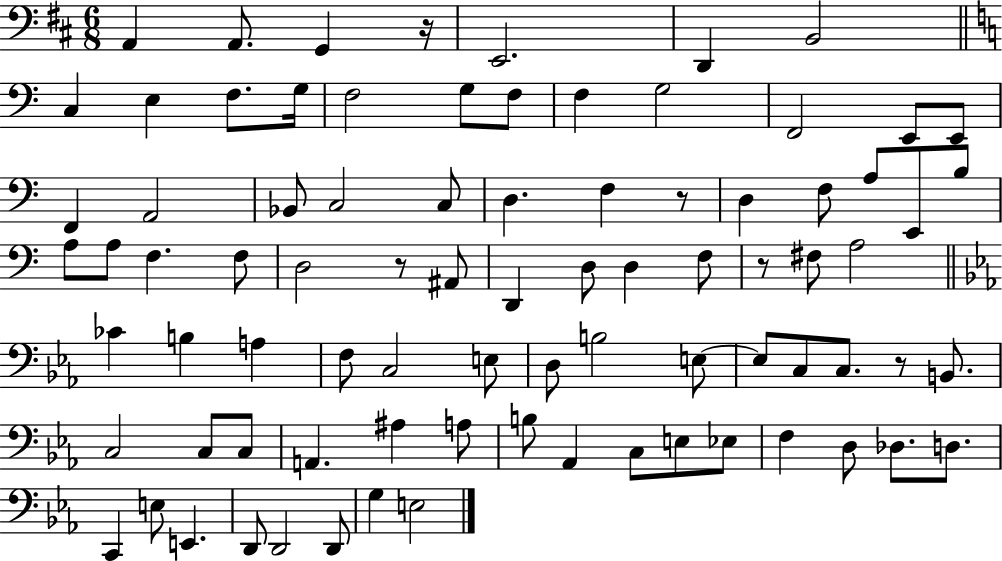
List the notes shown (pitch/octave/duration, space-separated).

A2/q A2/e. G2/q R/s E2/h. D2/q B2/h C3/q E3/q F3/e. G3/s F3/h G3/e F3/e F3/q G3/h F2/h E2/e E2/e F2/q A2/h Bb2/e C3/h C3/e D3/q. F3/q R/e D3/q F3/e A3/e E2/e B3/e A3/e A3/e F3/q. F3/e D3/h R/e A#2/e D2/q D3/e D3/q F3/e R/e F#3/e A3/h Cb4/q B3/q A3/q F3/e C3/h E3/e D3/e B3/h E3/e E3/e C3/e C3/e. R/e B2/e. C3/h C3/e C3/e A2/q. A#3/q A3/e B3/e Ab2/q C3/e E3/e Eb3/e F3/q D3/e Db3/e. D3/e. C2/q E3/e E2/q. D2/e D2/h D2/e G3/q E3/h